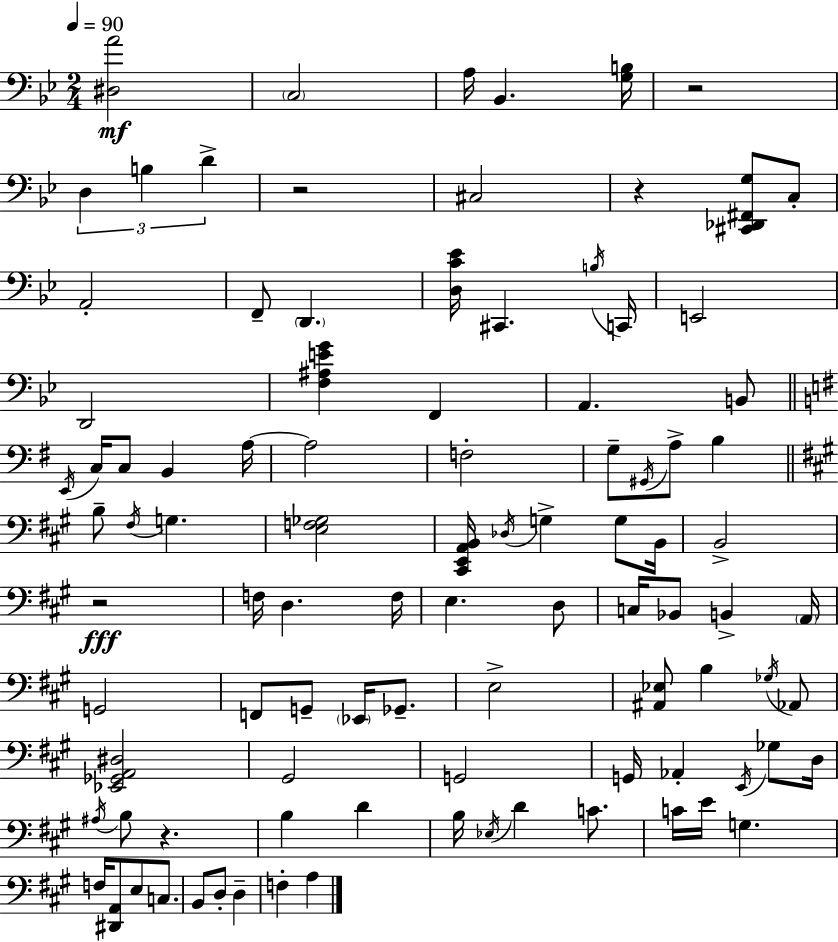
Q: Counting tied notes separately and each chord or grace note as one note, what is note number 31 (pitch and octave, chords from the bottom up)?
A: F3